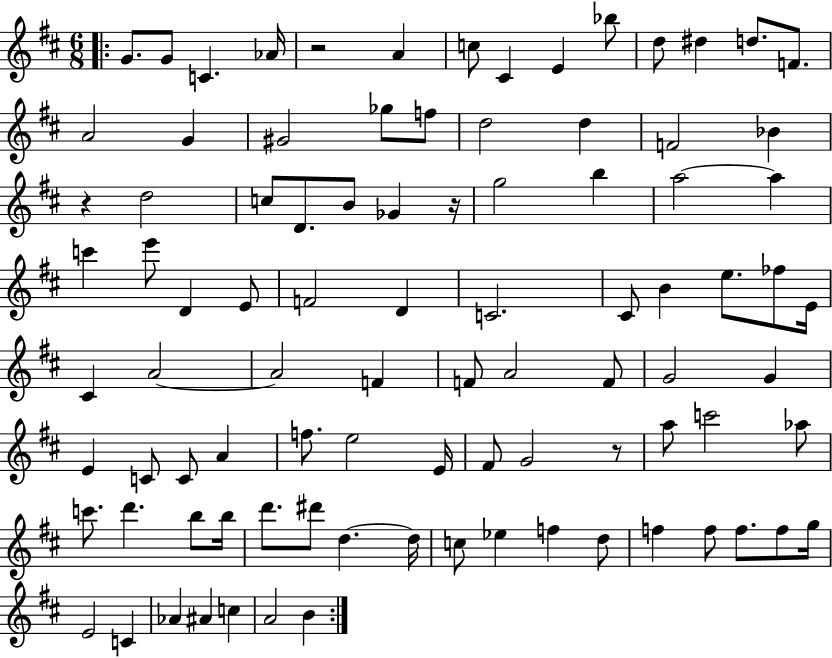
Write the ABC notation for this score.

X:1
T:
M:6/8
L:1/8
K:D
|: G3/2 G =C3 _A/2 | z4 A2 | =c ^C2 E2 _b | d ^d2 =d3/2 =F3/2 |
A4 G2 | ^G4 _g =f | d4 d2 | =F4 _B2 |
z2 d4 | =c D3/2 B _G2 z/2 | g4 b2 | a4- a2 |
=c'2 e' D2 E | =F4 D2 | =C6 | C B2 e3/2 _f E/2 |
C2 A4- | A4 =F2 | =F A4 =F | G4 G2 |
E2 =C =C A2 | =f3/2 e4 E/2 | F G4 z | a =c'4 _a |
=c'3/2 d'3 b b/2 | d'3/2 ^d' =d3- =d/2 | =c _e2 =f2 d | =f2 =f =f3/2 =f g/2 |
E4 =C2 | _A2 ^A2 =c2 | A4 B2 :|